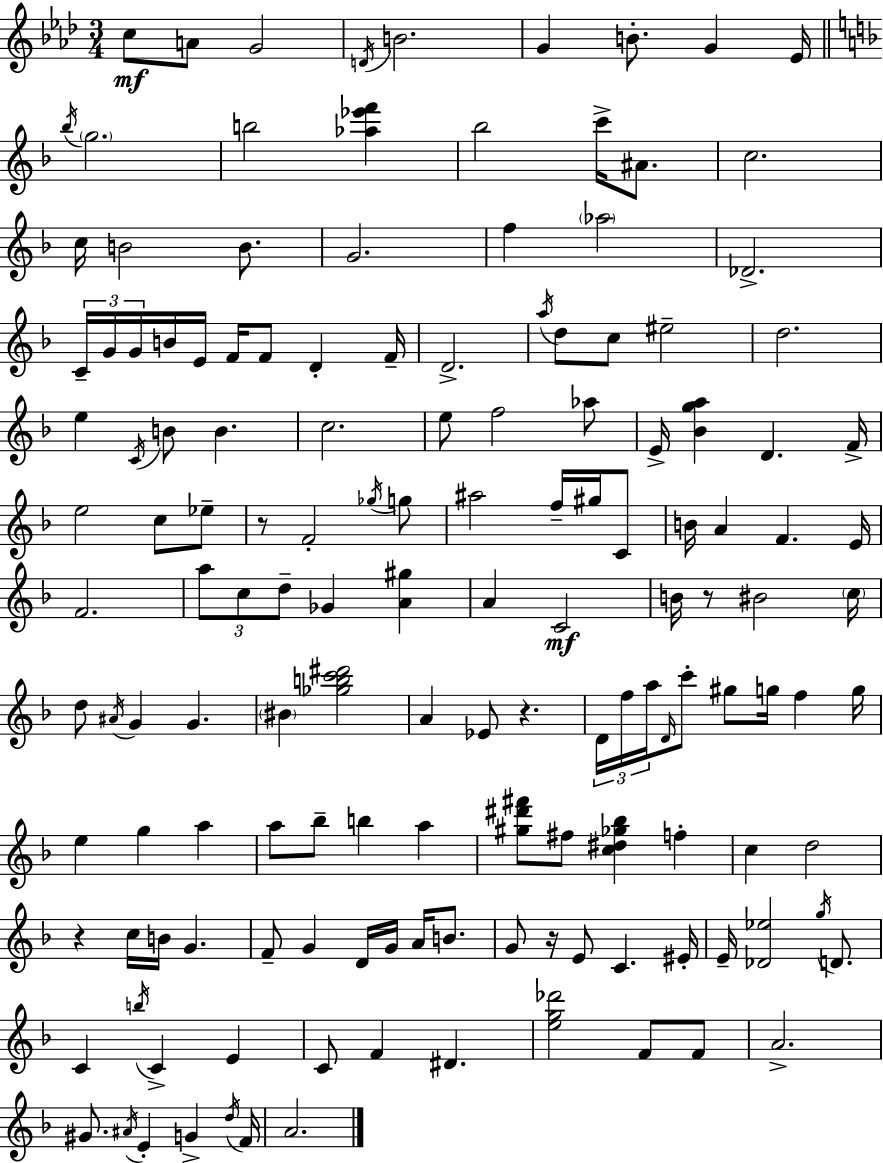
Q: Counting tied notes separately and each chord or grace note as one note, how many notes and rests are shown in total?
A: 146